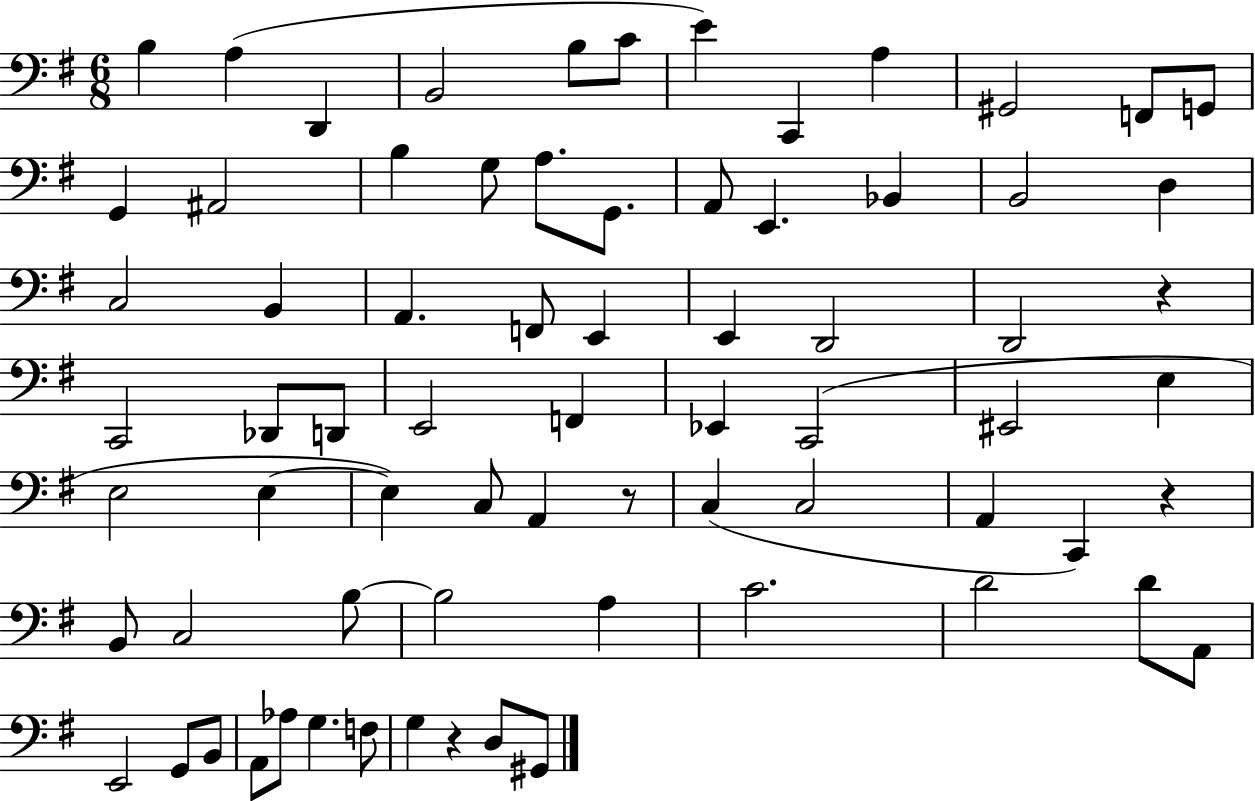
B3/q A3/q D2/q B2/h B3/e C4/e E4/q C2/q A3/q G#2/h F2/e G2/e G2/q A#2/h B3/q G3/e A3/e. G2/e. A2/e E2/q. Bb2/q B2/h D3/q C3/h B2/q A2/q. F2/e E2/q E2/q D2/h D2/h R/q C2/h Db2/e D2/e E2/h F2/q Eb2/q C2/h E#2/h E3/q E3/h E3/q E3/q C3/e A2/q R/e C3/q C3/h A2/q C2/q R/q B2/e C3/h B3/e B3/h A3/q C4/h. D4/h D4/e A2/e E2/h G2/e B2/e A2/e Ab3/e G3/q. F3/e G3/q R/q D3/e G#2/e